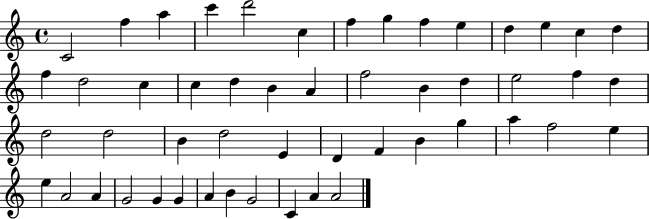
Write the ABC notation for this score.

X:1
T:
M:C
L:1/8
K:C
C4 f2 a2 | c'2 d'4 c2 | f2 g2 f2 e2 | d2 e2 c2 d2 |
f2 d4 c2 | c2 d2 B2 A2 | f4 B2 d2 | e4 f2 d2 |
d4 d4 | B2 d4 E2 | D2 F2 B2 g2 | a2 f4 e2 |
e2 A4 A2 | G4 G2 G2 | A2 B2 G4 | C2 A2 A4 |]